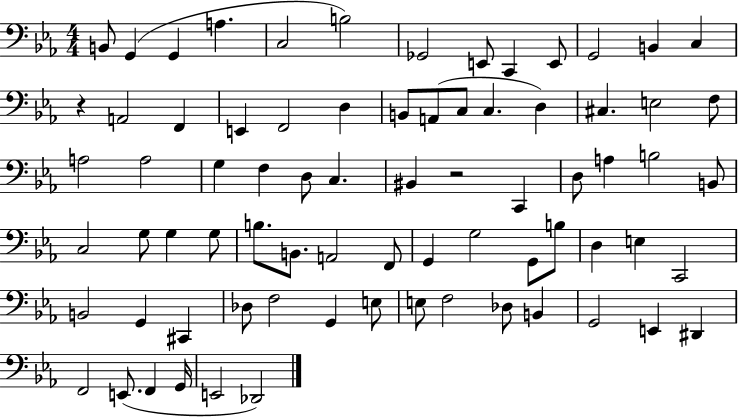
{
  \clef bass
  \numericTimeSignature
  \time 4/4
  \key ees \major
  b,8 g,4( g,4 a4. | c2 b2) | ges,2 e,8 c,4 e,8 | g,2 b,4 c4 | \break r4 a,2 f,4 | e,4 f,2 d4 | b,8 a,8( c8 c4. d4) | cis4. e2 f8 | \break a2 a2 | g4 f4 d8 c4. | bis,4 r2 c,4 | d8 a4 b2 b,8 | \break c2 g8 g4 g8 | b8. b,8. a,2 f,8 | g,4 g2 g,8 b8 | d4 e4 c,2 | \break b,2 g,4 cis,4 | des8 f2 g,4 e8 | e8 f2 des8 b,4 | g,2 e,4 dis,4 | \break f,2 e,8.( f,4 g,16 | e,2 des,2) | \bar "|."
}